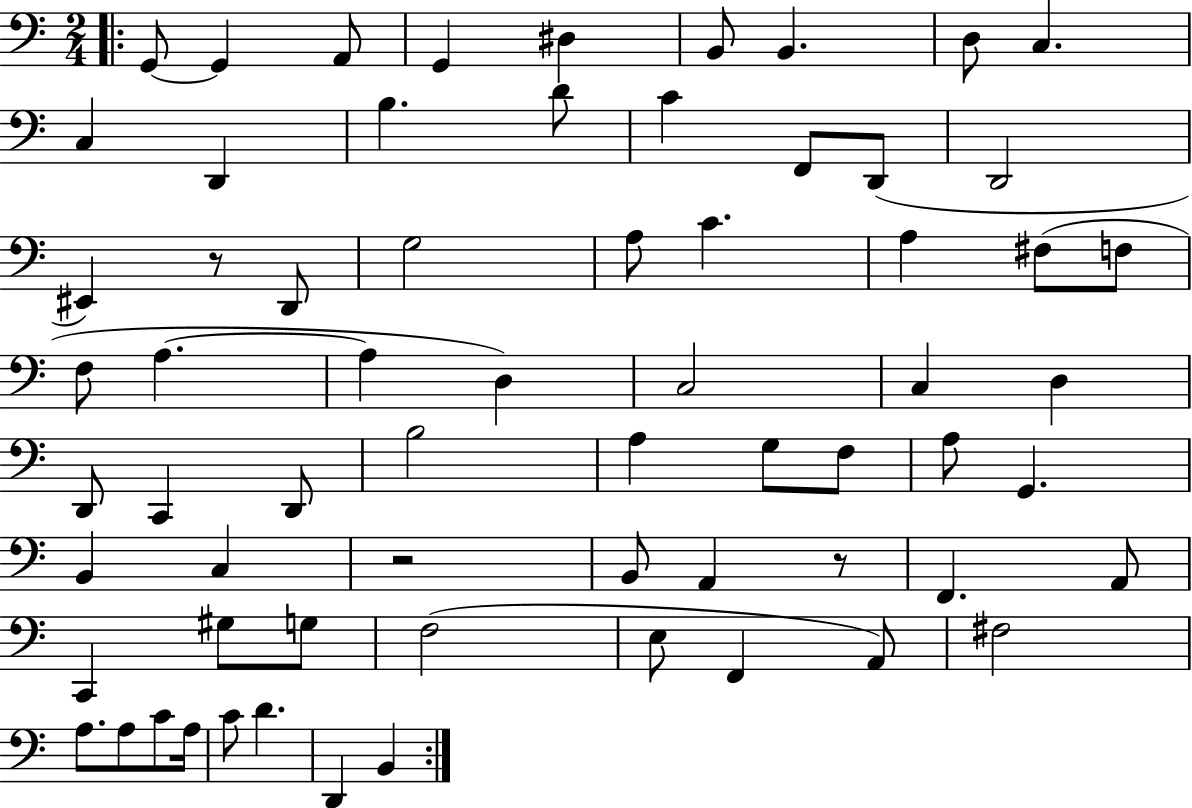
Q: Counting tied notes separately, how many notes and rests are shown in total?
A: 66